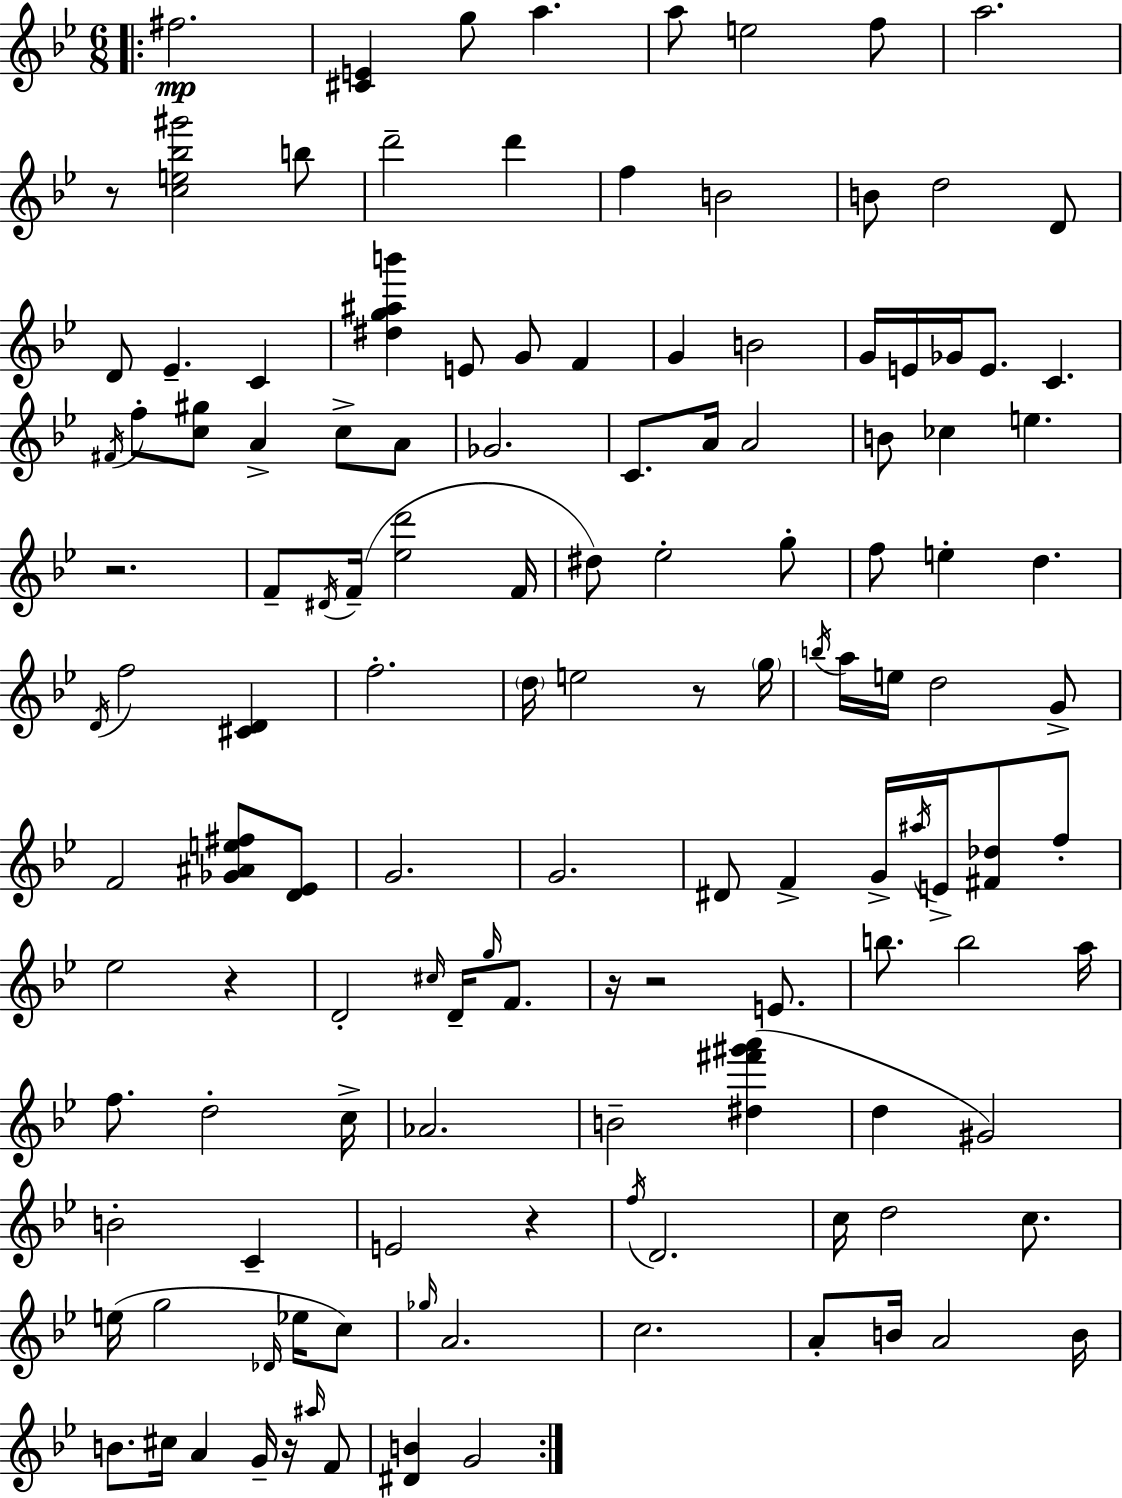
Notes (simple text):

F#5/h. [C#4,E4]/q G5/e A5/q. A5/e E5/h F5/e A5/h. R/e [C5,E5,Bb5,G#6]/h B5/e D6/h D6/q F5/q B4/h B4/e D5/h D4/e D4/e Eb4/q. C4/q [D#5,G5,A#5,B6]/q E4/e G4/e F4/q G4/q B4/h G4/s E4/s Gb4/s E4/e. C4/q. {F#4/s} F5/e [C5,G#5]/e A4/q C5/e A4/e Gb4/h. C4/e. A4/s A4/h B4/e Cb5/q E5/q. R/h. F4/e {D#4/s} F4/s [Eb5,D6]/h F4/s D#5/e Eb5/h G5/e F5/e E5/q D5/q. {D4/s} F5/h [C#4,D4]/q F5/h. D5/s E5/h R/e G5/s {B5/s} A5/s E5/s D5/h G4/e F4/h [Gb4,A#4,E5,F#5]/e [D4,Eb4]/e G4/h. G4/h. D#4/e F4/q G4/s {A#5/s} E4/s [F#4,Db5]/e F5/e Eb5/h R/q D4/h {C#5/s} D4/s {G5/s} F4/e. R/s R/h E4/e. B5/e. B5/h A5/s F5/e. D5/h C5/s Ab4/h. B4/h [D#5,F#6,G#6,A6]/q D5/q G#4/h B4/h C4/q E4/h R/q {F5/s} D4/h. C5/s D5/h C5/e. E5/s G5/h {Db4/s} Eb5/s C5/e {Gb5/s} A4/h. C5/h. A4/e B4/s A4/h B4/s B4/e. C#5/s A4/q G4/s R/s {A#5/s} F4/e [D#4,B4]/q G4/h